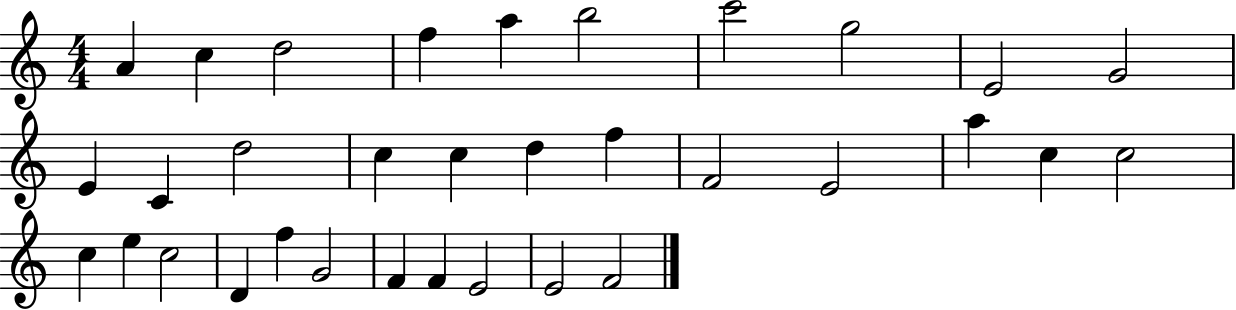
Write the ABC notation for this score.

X:1
T:
M:4/4
L:1/8
K:C
A2 c2 d4 | f2 a2 b4 | c'4 g4 | E4 G4 |
E2 C2 d4 | c2 c2 d2 f2 | F4 E4 | a2 c2 c4 |
c2 e2 c4 | D2 f2 G4 | F2 F2 E4 | E4 F4 |]